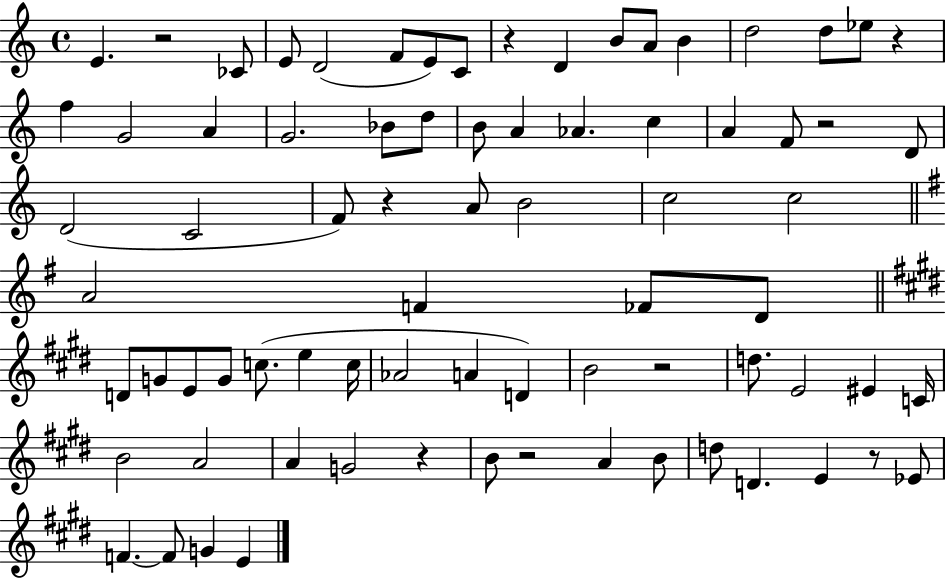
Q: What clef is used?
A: treble